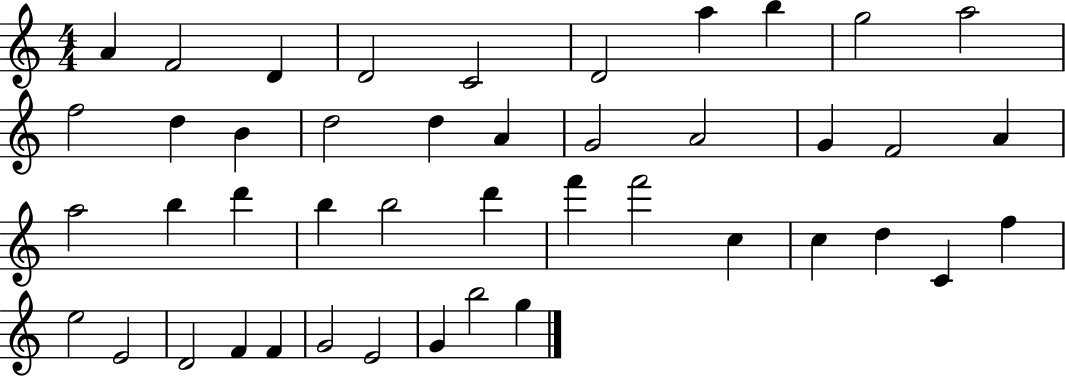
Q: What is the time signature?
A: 4/4